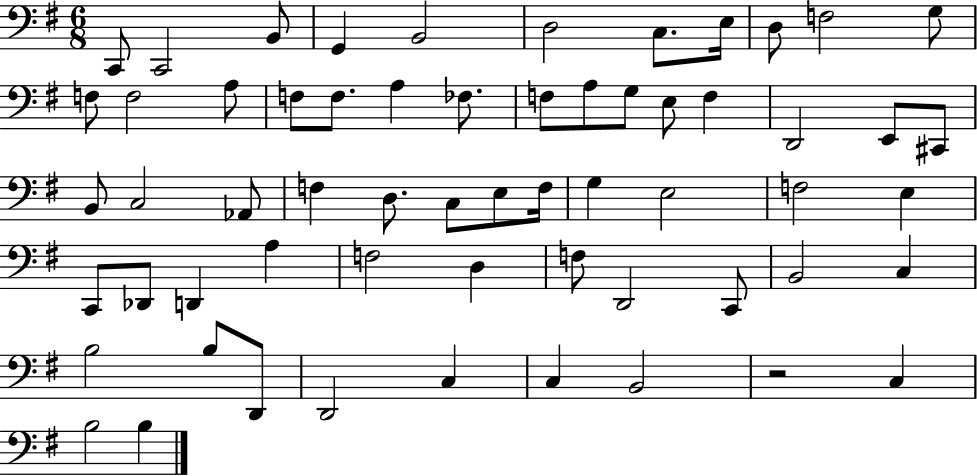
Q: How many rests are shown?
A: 1